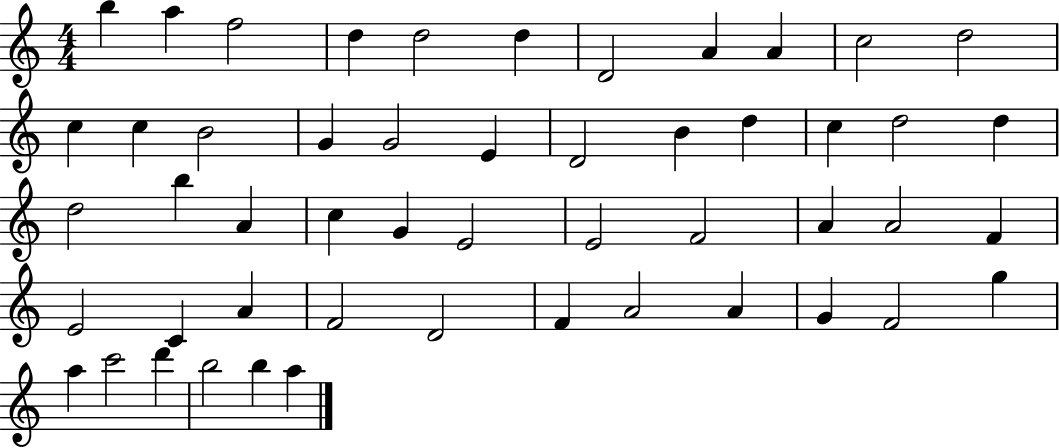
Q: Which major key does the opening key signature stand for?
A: C major